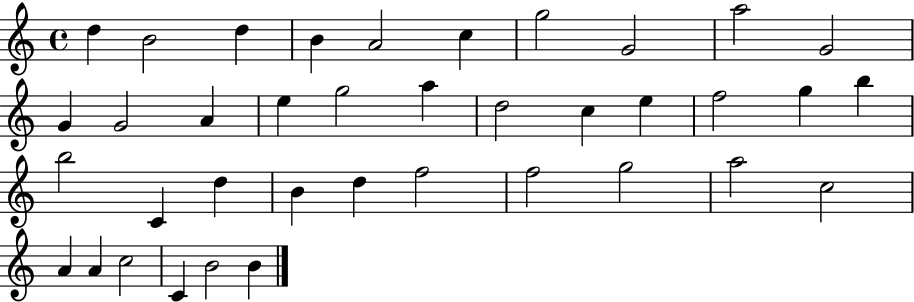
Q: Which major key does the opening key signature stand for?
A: C major